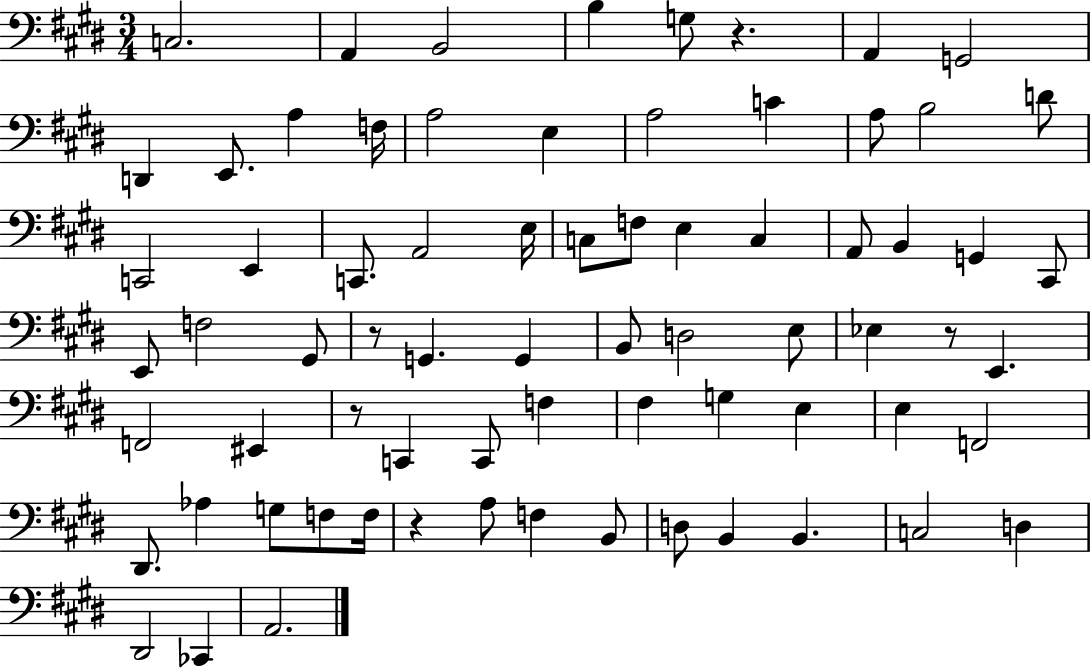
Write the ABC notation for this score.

X:1
T:
M:3/4
L:1/8
K:E clef=bass
=C,6 | A,,2 B,,4 | B,2 =G, z3 | A,,2 =G,,4 |
=D,,2 E,,3/2 A,2 =F,/2 | A,4 E,2 | A,4 =C2 | A, B,4 =D |
=C,,4 E,,2 | =C,,3/2 A,,4 E,/2 | =C, =F, E,2 =C,2 | A,, B,,2 =G,,2 C,, |
E,, =F,4 G,, | z =G,,3 =G,,2 | B,, =D,4 E, | _E,2 z =E,,3 |
=F,,4 ^E,,2 | z =C,,2 =C,, =F,2 | F,2 =G,2 E,2 | E,2 =F,,4 |
D,,3/2 _A,2 =G, =F, =F,/2 | z2 A, =F,2 B,, | =D, B,,2 B,,3 | =C,4 =D,2 |
D,,4 _C,,2 | A,,6 |]